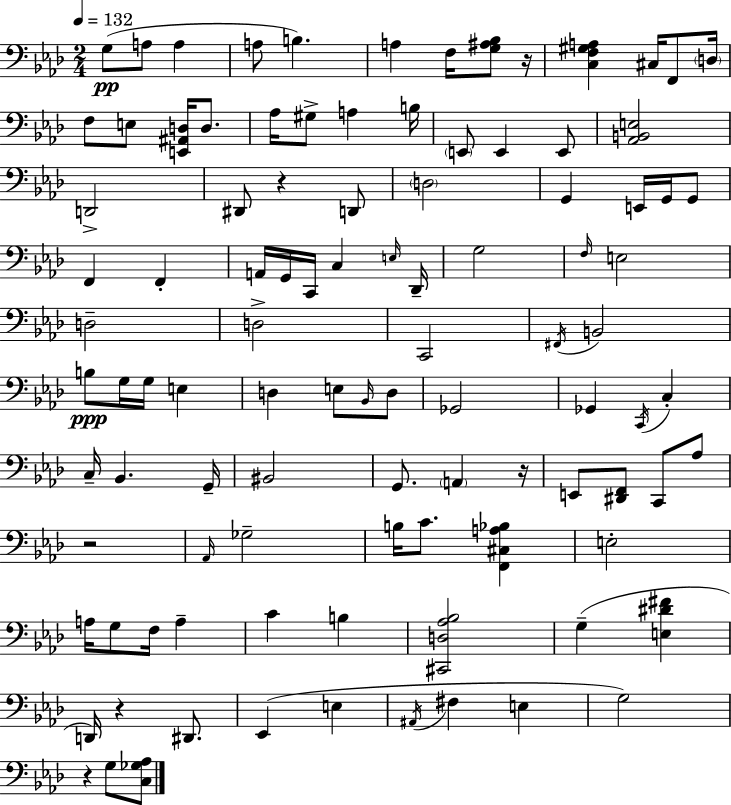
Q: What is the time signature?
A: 2/4